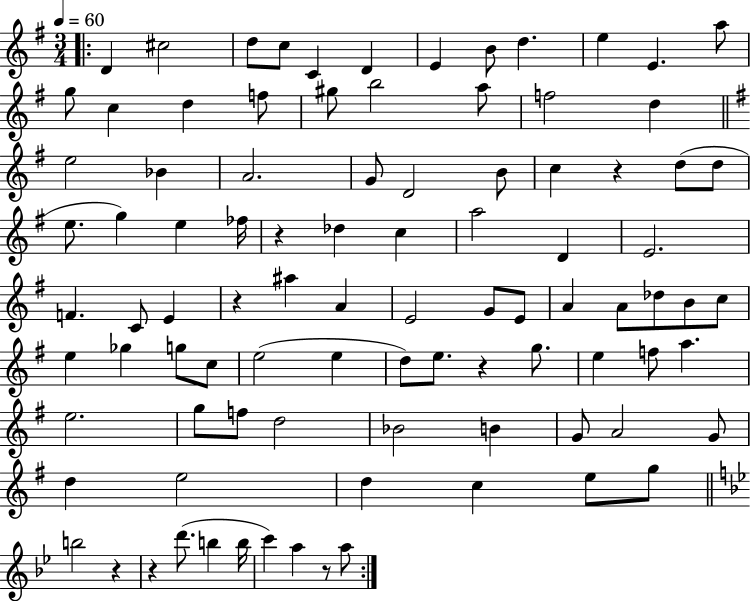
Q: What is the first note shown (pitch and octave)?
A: D4